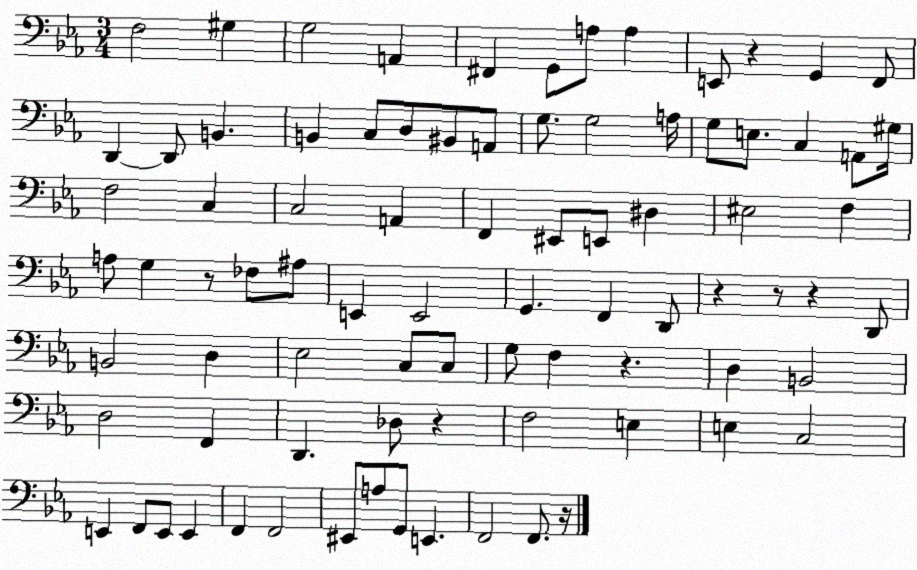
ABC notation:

X:1
T:
M:3/4
L:1/8
K:Eb clef=bass
F,4 ^G,2 | G,4 =A,,2 | ^F,,2 G,, =A, =A,2 | =E,, z2 G,,2 F,, |
D,,2- D,, =B,,3 | =B,,2 C, D, ^B,, =A,, | G,3/2 G,4 =A,/2 | G, =E,3/2 C,2 =A,, ^G,/2 |
F,4 C,2 | C,4 =A,,2 | F,,2 ^E,, =E,, ^D,2 | ^E,4 F,2 |
=A, G,2 z _F, ^A, | =E,,2 =E,,4 | G,,3 F,,2 D,, | z2 z z2 D,, |
=B,,4 D,2 | E,4 C, C, | G, F,2 z3 | D,2 =B,,4 |
D,4 F,,2 | D,,3 _D, z2 | F,4 =E,2 | =E,2 C,4 |
=E,,2 F,, =E,, =E,,2 | F,,2 F,,4 | ^E,, =A, G,, =E,,3 | F,,4 F,,3/2 z/2 |]